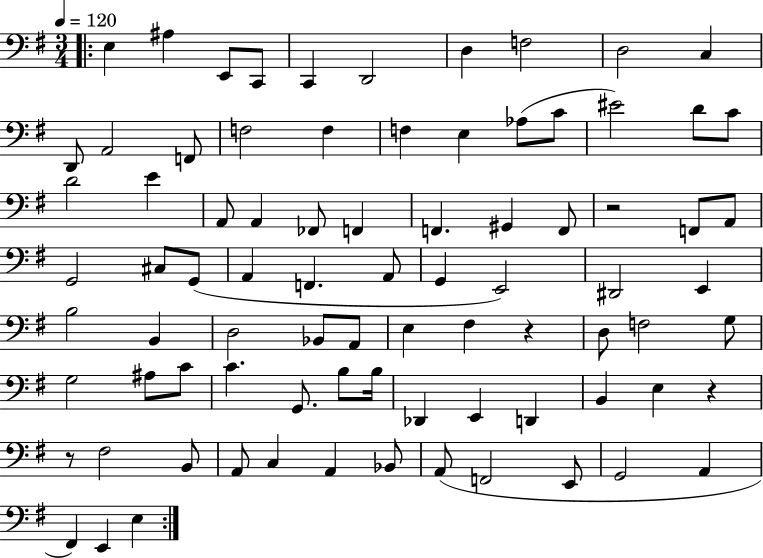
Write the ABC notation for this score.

X:1
T:
M:3/4
L:1/8
Q:1/4=120
K:G clef=bass
|: E,2 ^A,2 E,, C,, | C,,2 D,,4 | D,2 =F,4 | D,4 C,2 |
D,, A,,4 =F,, | =F,4 =F,2 | =F,2 E,2 (_A, C | ^E4) D C |
D4 E2 | A,, A,,2 _F,, =F,,2 | =F,,3 ^G,,2 =F,, | z4 =F,, A,, |
G,,4 ^C, (G,, | A,,2 =F,,3 A,, | G,,2 E,,4) | ^D,,4 E,,2 |
B,4 B,,2 | D,4 _B,, A,, | E,2 F,2 z2 | D, =F,4 G, |
G,4 ^A, C | C3 G,,3/2 B, B,/2 | _D,,2 E,,2 =D,,2 | B,,2 E,2 z2 |
z F,4 B,, | A,, C,2 A,,2 _B,, | (A,, =F,,4 E,, | G,,4 A,,2 |
F,,2) E,,2 E,2 :|